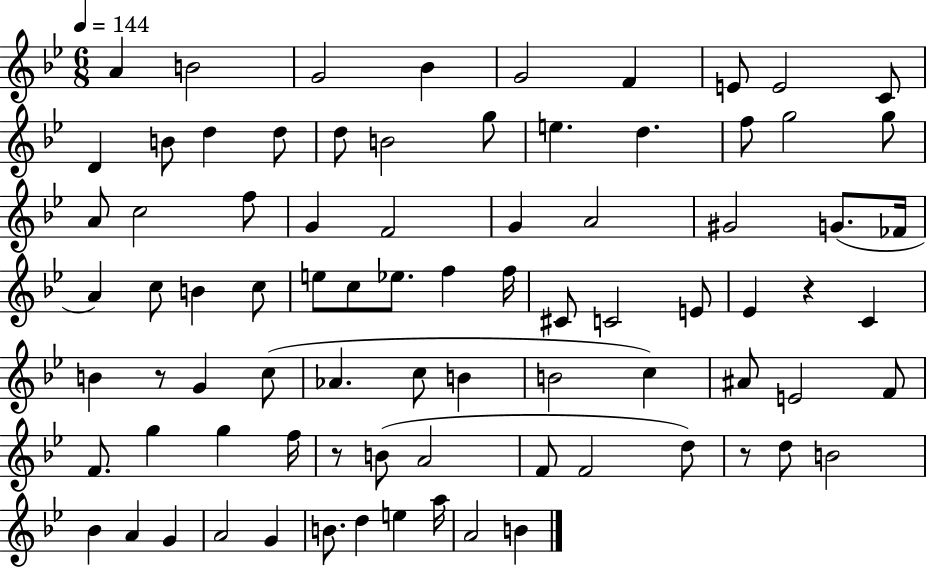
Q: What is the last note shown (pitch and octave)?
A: B4